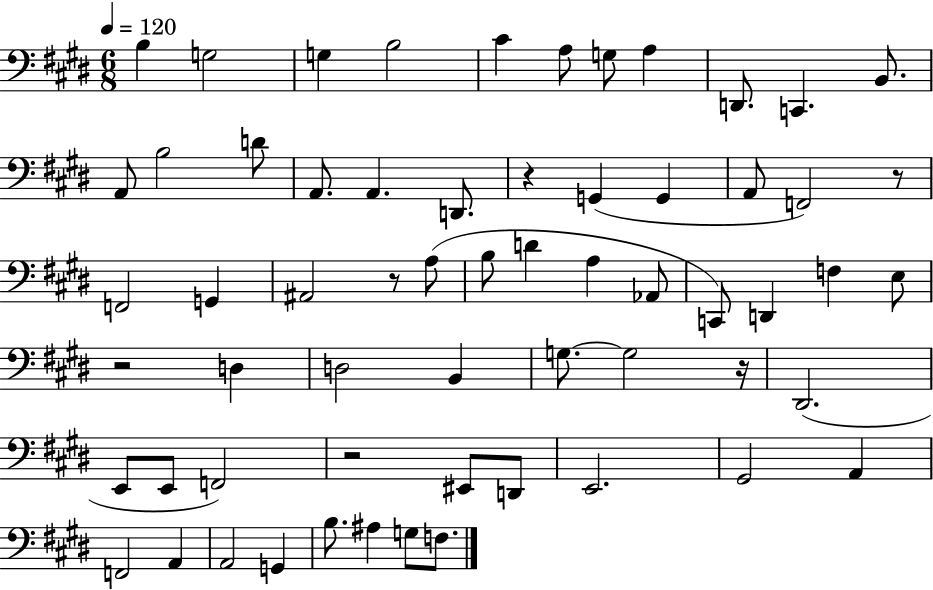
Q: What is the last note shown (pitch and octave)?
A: F3